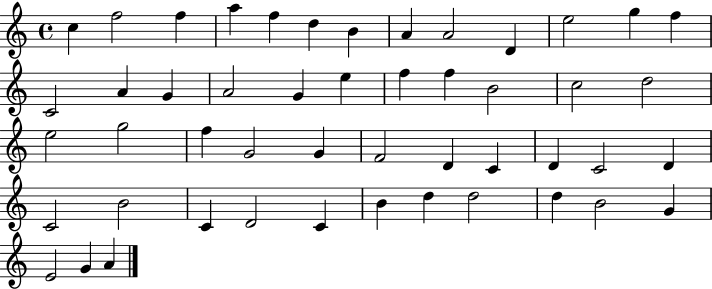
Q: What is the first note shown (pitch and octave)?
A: C5